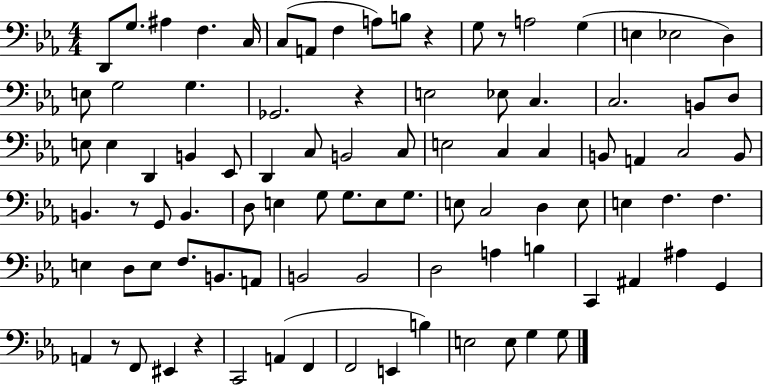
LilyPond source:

{
  \clef bass
  \numericTimeSignature
  \time 4/4
  \key ees \major
  d,8 g8. ais4 f4. c16 | c8( a,8 f4 a8) b8 r4 | g8 r8 a2 g4( | e4 ees2 d4) | \break e8 g2 g4. | ges,2. r4 | e2 ees8 c4. | c2. b,8 d8 | \break e8 e4 d,4 b,4 ees,8 | d,4 c8 b,2 c8 | e2 c4 c4 | b,8 a,4 c2 b,8 | \break b,4. r8 g,8 b,4. | d8 e4 g8 g8. e8 g8. | e8 c2 d4 e8 | e4 f4. f4. | \break e4 d8 e8 f8. b,8. a,8 | b,2 b,2 | d2 a4 b4 | c,4 ais,4 ais4 g,4 | \break a,4 r8 f,8 eis,4 r4 | c,2 a,4( f,4 | f,2 e,4 b4) | e2 e8 g4 g8 | \break \bar "|."
}